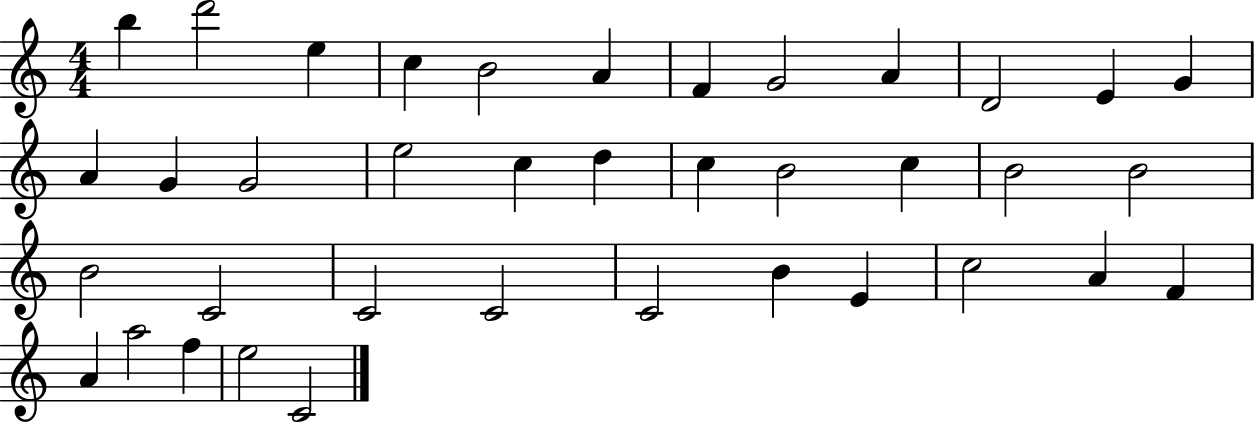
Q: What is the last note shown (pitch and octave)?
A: C4